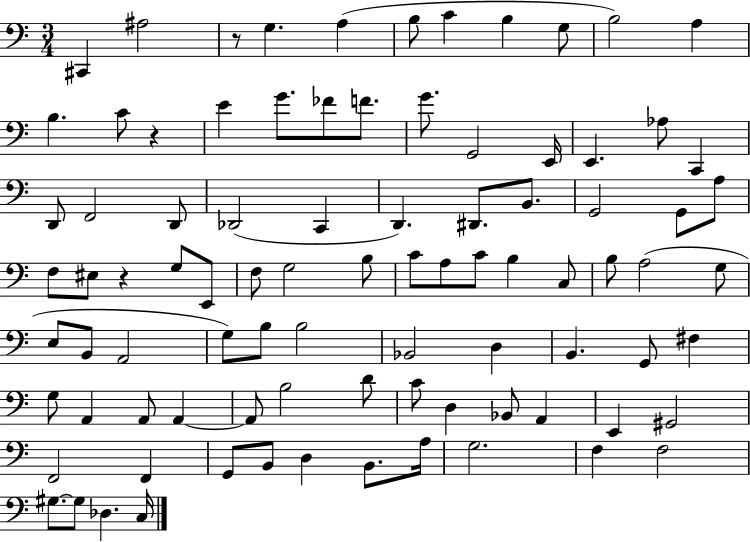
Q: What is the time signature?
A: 3/4